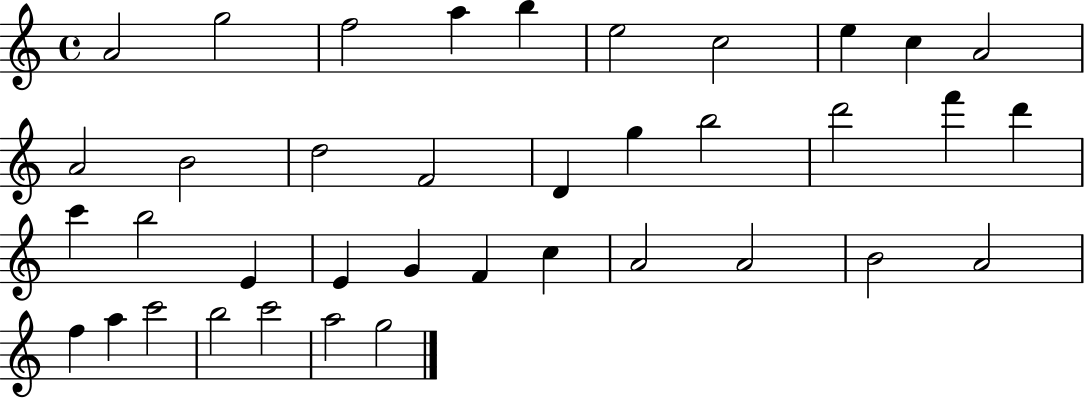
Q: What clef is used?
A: treble